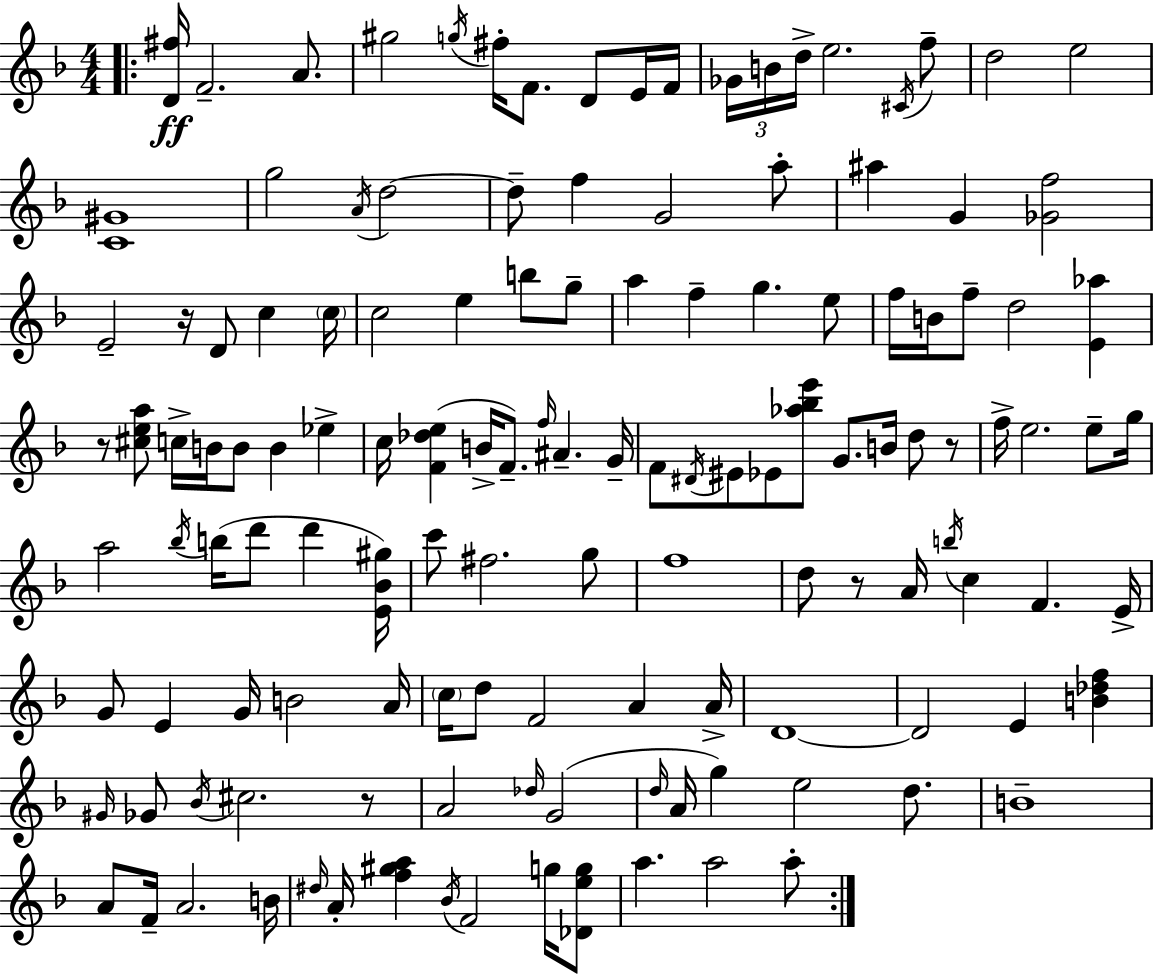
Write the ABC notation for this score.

X:1
T:
M:4/4
L:1/8
K:F
|: !ff![D^f]/2 !tenuto!=F6 A3/2 | ^g4 {/=g/2} .^f/2 =F3/2 D E/2 =F/2 | (3_G/2 =B/2 !accent!d/2 e6 {/^C/2} !tenuto!f | d4 e4 |
[C^G]8 | g4 {/A/2} d4- | !tenuto!d f2 G4 .a | ^a2 G2 [_Gf]4 |
!tenuto!E4 z/2 D c2 c/2 | c4 e2 =b !tenuto!g | a2 !tenuto!f2 g3 e | f/2 =B/2 !tenuto!f d4 [E_a]2 |
z [^cea] !accent!=c/2 =B/2 =B =B2 !accent!_e2 | c/2 ([F_de]2 !accent!=B/2 !tenuto!F3/2) {f/2} !tenuto!^A3 !tenuto!G/2 | F {/^D/2} ^E _E [_ab=e'] G3/2 =B/2 =d z | !accent!f/2 e6 !tenuto!e g/2 |
a4 {/b/2} (=b/2 d' d'2 [E_B^g]/2) | c' ^f6 g | f8 | d z A/2 {/=b/2} c2 F3 !accent!E/2 |
G E2 G/2 =B4 A/2 | c/2 d F4 A2 !accent!A/2 | D8- | D4 E2 [=B_df]2 |
{^G/2} _G {/B/2} ^c6 z | A4 {_d/2} (G4 | {d/2} A/2 g2) e4 d3/2 | !tenuto!=B8 |
A !tenuto!F/2 A6 =B/2 | {^d/2} .A/2 [f^ga]2 {/B/2} F4 =g/2 [_De=g] | a3 a4 .a :|